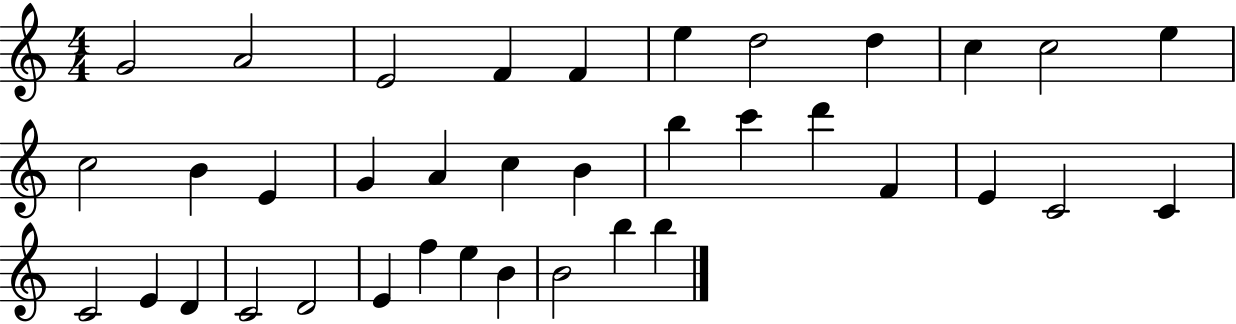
G4/h A4/h E4/h F4/q F4/q E5/q D5/h D5/q C5/q C5/h E5/q C5/h B4/q E4/q G4/q A4/q C5/q B4/q B5/q C6/q D6/q F4/q E4/q C4/h C4/q C4/h E4/q D4/q C4/h D4/h E4/q F5/q E5/q B4/q B4/h B5/q B5/q